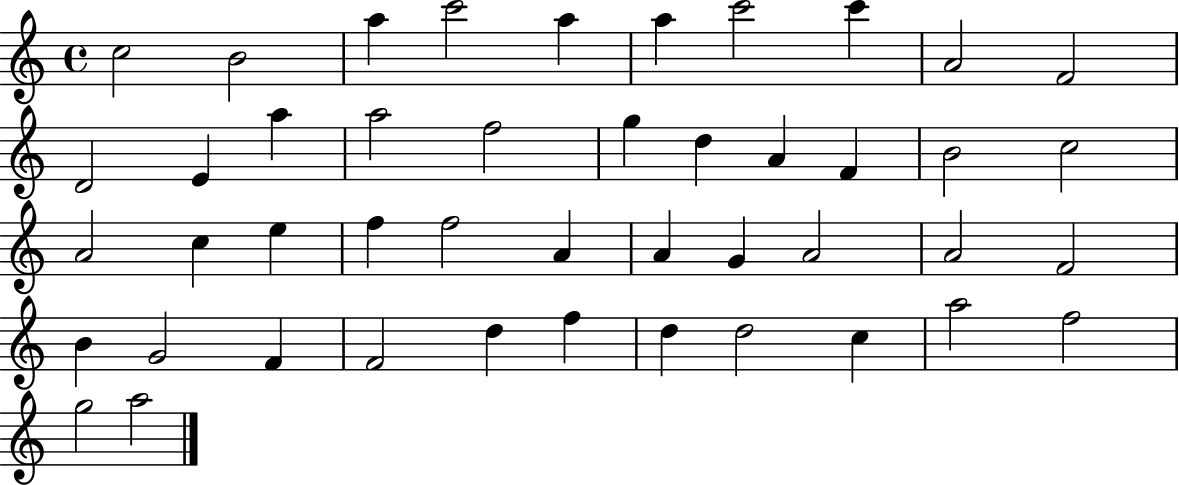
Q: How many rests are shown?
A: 0